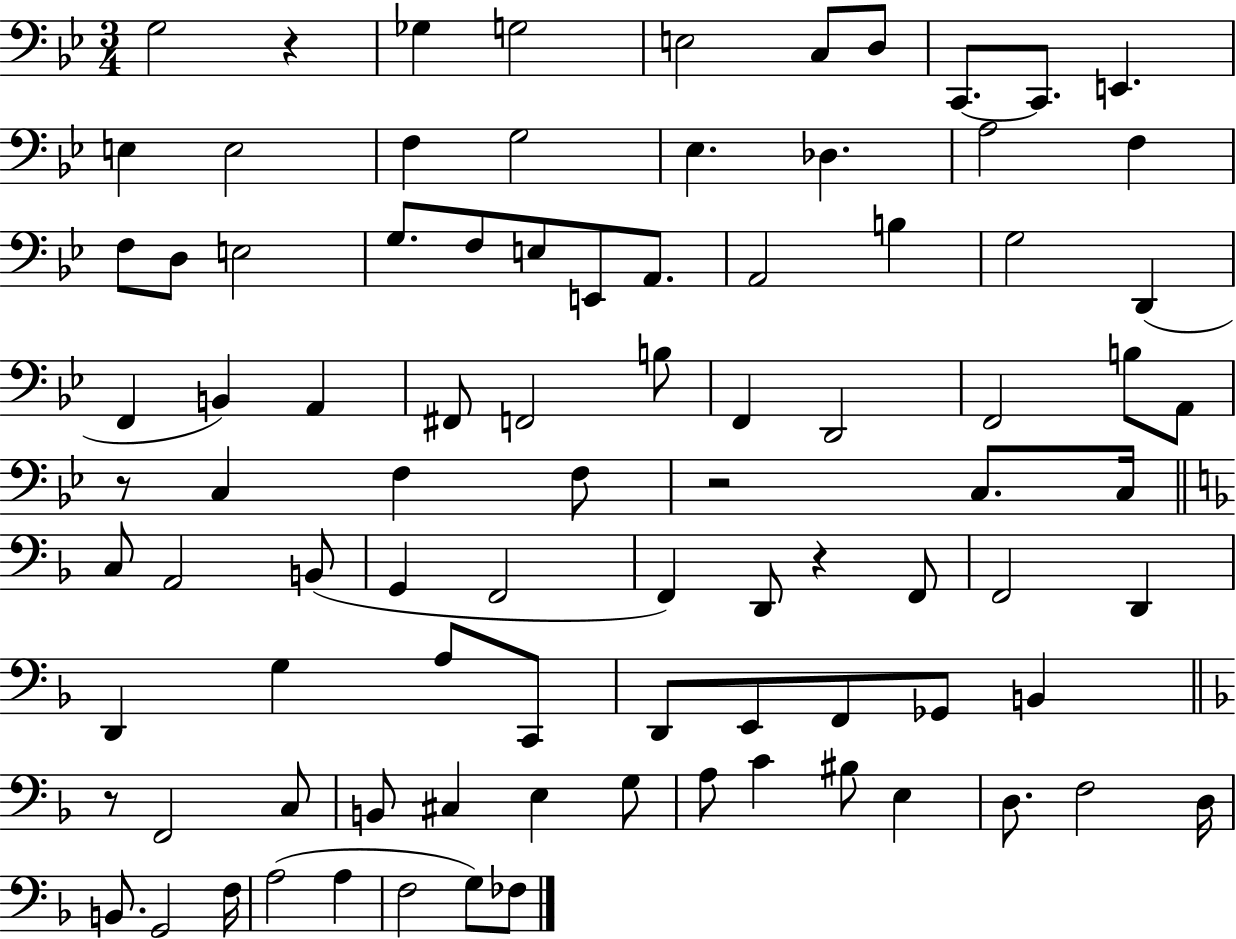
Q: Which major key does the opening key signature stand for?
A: Bb major